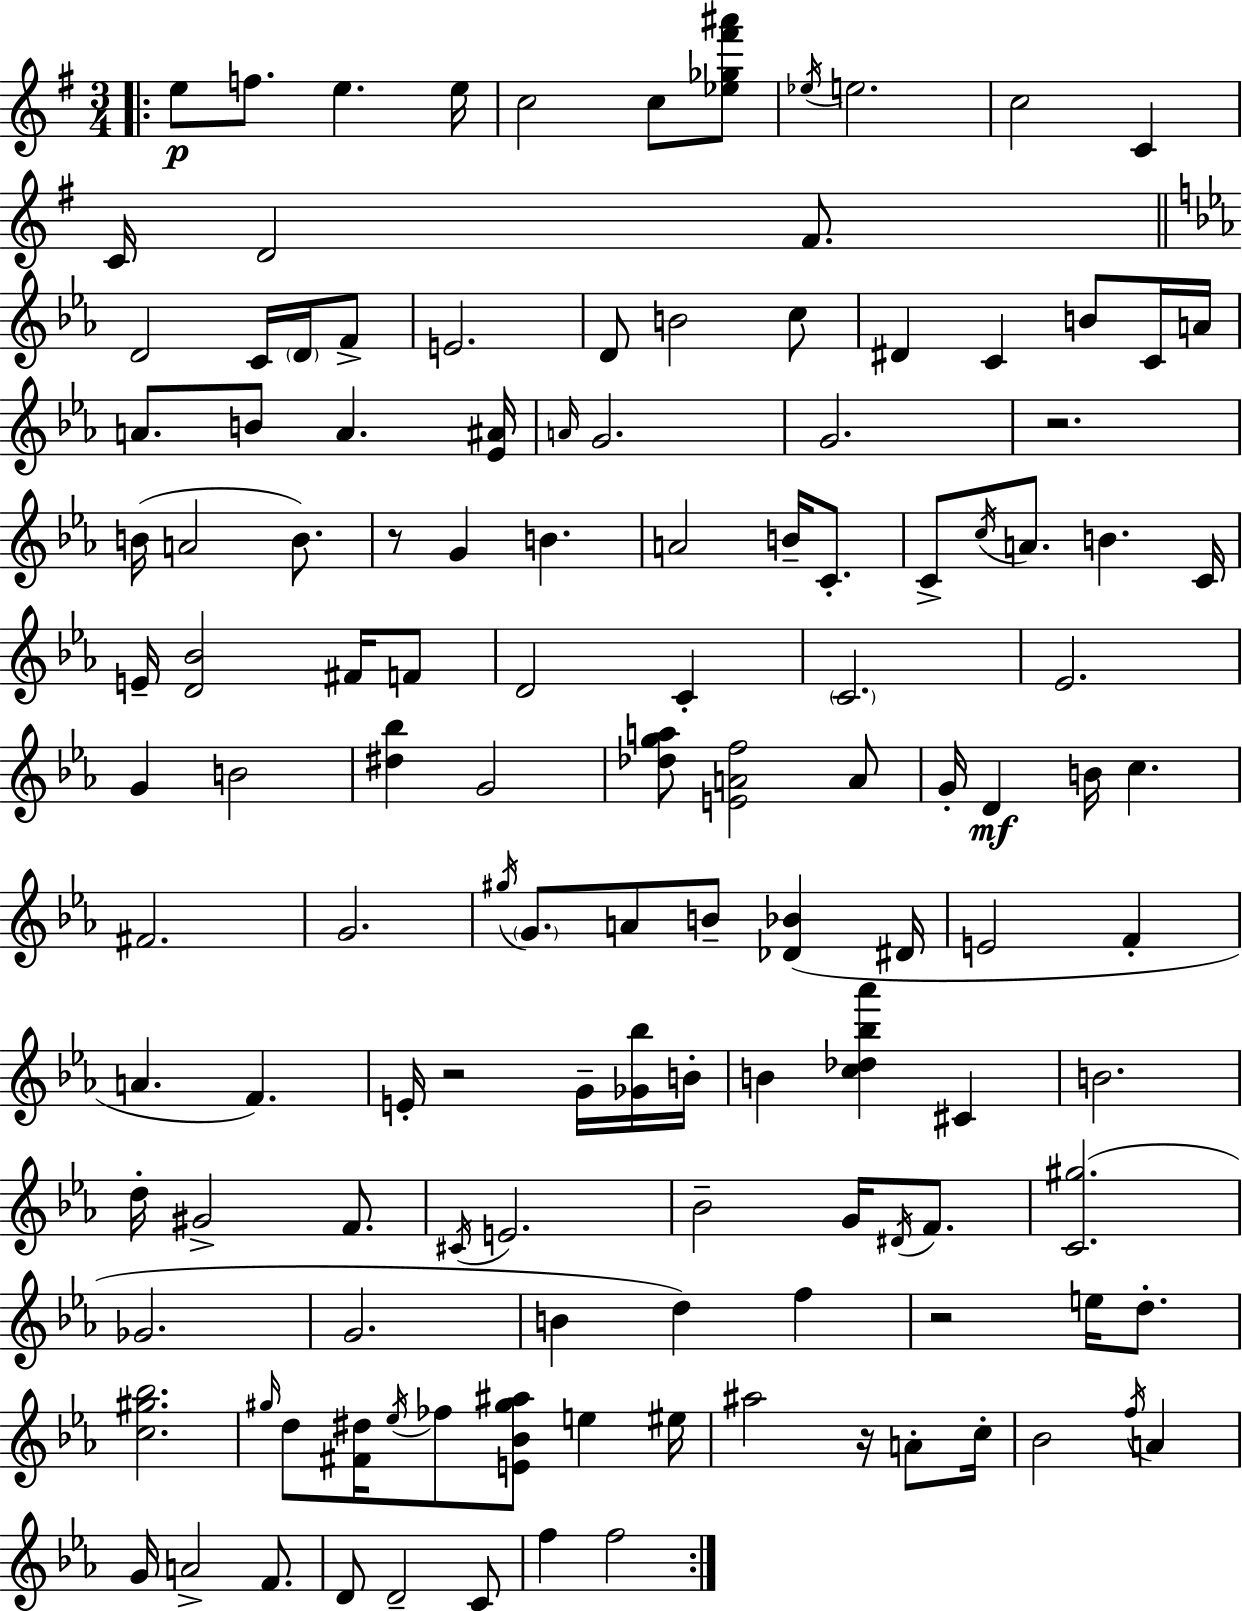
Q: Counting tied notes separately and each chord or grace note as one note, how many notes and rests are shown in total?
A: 131